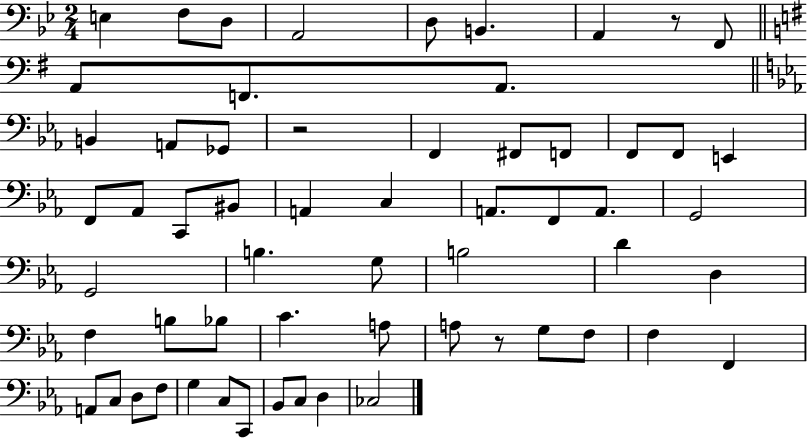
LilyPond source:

{
  \clef bass
  \numericTimeSignature
  \time 2/4
  \key bes \major
  e4 f8 d8 | a,2 | d8 b,4. | a,4 r8 f,8 | \break \bar "||" \break \key g \major a,8 f,8. a,8. | \bar "||" \break \key ees \major b,4 a,8 ges,8 | r2 | f,4 fis,8 f,8 | f,8 f,8 e,4 | \break f,8 aes,8 c,8 bis,8 | a,4 c4 | a,8. f,8 a,8. | g,2 | \break g,2 | b4. g8 | b2 | d'4 d4 | \break f4 b8 bes8 | c'4. a8 | a8 r8 g8 f8 | f4 f,4 | \break a,8 c8 d8 f8 | g4 c8 c,8 | bes,8 c8 d4 | ces2 | \break \bar "|."
}